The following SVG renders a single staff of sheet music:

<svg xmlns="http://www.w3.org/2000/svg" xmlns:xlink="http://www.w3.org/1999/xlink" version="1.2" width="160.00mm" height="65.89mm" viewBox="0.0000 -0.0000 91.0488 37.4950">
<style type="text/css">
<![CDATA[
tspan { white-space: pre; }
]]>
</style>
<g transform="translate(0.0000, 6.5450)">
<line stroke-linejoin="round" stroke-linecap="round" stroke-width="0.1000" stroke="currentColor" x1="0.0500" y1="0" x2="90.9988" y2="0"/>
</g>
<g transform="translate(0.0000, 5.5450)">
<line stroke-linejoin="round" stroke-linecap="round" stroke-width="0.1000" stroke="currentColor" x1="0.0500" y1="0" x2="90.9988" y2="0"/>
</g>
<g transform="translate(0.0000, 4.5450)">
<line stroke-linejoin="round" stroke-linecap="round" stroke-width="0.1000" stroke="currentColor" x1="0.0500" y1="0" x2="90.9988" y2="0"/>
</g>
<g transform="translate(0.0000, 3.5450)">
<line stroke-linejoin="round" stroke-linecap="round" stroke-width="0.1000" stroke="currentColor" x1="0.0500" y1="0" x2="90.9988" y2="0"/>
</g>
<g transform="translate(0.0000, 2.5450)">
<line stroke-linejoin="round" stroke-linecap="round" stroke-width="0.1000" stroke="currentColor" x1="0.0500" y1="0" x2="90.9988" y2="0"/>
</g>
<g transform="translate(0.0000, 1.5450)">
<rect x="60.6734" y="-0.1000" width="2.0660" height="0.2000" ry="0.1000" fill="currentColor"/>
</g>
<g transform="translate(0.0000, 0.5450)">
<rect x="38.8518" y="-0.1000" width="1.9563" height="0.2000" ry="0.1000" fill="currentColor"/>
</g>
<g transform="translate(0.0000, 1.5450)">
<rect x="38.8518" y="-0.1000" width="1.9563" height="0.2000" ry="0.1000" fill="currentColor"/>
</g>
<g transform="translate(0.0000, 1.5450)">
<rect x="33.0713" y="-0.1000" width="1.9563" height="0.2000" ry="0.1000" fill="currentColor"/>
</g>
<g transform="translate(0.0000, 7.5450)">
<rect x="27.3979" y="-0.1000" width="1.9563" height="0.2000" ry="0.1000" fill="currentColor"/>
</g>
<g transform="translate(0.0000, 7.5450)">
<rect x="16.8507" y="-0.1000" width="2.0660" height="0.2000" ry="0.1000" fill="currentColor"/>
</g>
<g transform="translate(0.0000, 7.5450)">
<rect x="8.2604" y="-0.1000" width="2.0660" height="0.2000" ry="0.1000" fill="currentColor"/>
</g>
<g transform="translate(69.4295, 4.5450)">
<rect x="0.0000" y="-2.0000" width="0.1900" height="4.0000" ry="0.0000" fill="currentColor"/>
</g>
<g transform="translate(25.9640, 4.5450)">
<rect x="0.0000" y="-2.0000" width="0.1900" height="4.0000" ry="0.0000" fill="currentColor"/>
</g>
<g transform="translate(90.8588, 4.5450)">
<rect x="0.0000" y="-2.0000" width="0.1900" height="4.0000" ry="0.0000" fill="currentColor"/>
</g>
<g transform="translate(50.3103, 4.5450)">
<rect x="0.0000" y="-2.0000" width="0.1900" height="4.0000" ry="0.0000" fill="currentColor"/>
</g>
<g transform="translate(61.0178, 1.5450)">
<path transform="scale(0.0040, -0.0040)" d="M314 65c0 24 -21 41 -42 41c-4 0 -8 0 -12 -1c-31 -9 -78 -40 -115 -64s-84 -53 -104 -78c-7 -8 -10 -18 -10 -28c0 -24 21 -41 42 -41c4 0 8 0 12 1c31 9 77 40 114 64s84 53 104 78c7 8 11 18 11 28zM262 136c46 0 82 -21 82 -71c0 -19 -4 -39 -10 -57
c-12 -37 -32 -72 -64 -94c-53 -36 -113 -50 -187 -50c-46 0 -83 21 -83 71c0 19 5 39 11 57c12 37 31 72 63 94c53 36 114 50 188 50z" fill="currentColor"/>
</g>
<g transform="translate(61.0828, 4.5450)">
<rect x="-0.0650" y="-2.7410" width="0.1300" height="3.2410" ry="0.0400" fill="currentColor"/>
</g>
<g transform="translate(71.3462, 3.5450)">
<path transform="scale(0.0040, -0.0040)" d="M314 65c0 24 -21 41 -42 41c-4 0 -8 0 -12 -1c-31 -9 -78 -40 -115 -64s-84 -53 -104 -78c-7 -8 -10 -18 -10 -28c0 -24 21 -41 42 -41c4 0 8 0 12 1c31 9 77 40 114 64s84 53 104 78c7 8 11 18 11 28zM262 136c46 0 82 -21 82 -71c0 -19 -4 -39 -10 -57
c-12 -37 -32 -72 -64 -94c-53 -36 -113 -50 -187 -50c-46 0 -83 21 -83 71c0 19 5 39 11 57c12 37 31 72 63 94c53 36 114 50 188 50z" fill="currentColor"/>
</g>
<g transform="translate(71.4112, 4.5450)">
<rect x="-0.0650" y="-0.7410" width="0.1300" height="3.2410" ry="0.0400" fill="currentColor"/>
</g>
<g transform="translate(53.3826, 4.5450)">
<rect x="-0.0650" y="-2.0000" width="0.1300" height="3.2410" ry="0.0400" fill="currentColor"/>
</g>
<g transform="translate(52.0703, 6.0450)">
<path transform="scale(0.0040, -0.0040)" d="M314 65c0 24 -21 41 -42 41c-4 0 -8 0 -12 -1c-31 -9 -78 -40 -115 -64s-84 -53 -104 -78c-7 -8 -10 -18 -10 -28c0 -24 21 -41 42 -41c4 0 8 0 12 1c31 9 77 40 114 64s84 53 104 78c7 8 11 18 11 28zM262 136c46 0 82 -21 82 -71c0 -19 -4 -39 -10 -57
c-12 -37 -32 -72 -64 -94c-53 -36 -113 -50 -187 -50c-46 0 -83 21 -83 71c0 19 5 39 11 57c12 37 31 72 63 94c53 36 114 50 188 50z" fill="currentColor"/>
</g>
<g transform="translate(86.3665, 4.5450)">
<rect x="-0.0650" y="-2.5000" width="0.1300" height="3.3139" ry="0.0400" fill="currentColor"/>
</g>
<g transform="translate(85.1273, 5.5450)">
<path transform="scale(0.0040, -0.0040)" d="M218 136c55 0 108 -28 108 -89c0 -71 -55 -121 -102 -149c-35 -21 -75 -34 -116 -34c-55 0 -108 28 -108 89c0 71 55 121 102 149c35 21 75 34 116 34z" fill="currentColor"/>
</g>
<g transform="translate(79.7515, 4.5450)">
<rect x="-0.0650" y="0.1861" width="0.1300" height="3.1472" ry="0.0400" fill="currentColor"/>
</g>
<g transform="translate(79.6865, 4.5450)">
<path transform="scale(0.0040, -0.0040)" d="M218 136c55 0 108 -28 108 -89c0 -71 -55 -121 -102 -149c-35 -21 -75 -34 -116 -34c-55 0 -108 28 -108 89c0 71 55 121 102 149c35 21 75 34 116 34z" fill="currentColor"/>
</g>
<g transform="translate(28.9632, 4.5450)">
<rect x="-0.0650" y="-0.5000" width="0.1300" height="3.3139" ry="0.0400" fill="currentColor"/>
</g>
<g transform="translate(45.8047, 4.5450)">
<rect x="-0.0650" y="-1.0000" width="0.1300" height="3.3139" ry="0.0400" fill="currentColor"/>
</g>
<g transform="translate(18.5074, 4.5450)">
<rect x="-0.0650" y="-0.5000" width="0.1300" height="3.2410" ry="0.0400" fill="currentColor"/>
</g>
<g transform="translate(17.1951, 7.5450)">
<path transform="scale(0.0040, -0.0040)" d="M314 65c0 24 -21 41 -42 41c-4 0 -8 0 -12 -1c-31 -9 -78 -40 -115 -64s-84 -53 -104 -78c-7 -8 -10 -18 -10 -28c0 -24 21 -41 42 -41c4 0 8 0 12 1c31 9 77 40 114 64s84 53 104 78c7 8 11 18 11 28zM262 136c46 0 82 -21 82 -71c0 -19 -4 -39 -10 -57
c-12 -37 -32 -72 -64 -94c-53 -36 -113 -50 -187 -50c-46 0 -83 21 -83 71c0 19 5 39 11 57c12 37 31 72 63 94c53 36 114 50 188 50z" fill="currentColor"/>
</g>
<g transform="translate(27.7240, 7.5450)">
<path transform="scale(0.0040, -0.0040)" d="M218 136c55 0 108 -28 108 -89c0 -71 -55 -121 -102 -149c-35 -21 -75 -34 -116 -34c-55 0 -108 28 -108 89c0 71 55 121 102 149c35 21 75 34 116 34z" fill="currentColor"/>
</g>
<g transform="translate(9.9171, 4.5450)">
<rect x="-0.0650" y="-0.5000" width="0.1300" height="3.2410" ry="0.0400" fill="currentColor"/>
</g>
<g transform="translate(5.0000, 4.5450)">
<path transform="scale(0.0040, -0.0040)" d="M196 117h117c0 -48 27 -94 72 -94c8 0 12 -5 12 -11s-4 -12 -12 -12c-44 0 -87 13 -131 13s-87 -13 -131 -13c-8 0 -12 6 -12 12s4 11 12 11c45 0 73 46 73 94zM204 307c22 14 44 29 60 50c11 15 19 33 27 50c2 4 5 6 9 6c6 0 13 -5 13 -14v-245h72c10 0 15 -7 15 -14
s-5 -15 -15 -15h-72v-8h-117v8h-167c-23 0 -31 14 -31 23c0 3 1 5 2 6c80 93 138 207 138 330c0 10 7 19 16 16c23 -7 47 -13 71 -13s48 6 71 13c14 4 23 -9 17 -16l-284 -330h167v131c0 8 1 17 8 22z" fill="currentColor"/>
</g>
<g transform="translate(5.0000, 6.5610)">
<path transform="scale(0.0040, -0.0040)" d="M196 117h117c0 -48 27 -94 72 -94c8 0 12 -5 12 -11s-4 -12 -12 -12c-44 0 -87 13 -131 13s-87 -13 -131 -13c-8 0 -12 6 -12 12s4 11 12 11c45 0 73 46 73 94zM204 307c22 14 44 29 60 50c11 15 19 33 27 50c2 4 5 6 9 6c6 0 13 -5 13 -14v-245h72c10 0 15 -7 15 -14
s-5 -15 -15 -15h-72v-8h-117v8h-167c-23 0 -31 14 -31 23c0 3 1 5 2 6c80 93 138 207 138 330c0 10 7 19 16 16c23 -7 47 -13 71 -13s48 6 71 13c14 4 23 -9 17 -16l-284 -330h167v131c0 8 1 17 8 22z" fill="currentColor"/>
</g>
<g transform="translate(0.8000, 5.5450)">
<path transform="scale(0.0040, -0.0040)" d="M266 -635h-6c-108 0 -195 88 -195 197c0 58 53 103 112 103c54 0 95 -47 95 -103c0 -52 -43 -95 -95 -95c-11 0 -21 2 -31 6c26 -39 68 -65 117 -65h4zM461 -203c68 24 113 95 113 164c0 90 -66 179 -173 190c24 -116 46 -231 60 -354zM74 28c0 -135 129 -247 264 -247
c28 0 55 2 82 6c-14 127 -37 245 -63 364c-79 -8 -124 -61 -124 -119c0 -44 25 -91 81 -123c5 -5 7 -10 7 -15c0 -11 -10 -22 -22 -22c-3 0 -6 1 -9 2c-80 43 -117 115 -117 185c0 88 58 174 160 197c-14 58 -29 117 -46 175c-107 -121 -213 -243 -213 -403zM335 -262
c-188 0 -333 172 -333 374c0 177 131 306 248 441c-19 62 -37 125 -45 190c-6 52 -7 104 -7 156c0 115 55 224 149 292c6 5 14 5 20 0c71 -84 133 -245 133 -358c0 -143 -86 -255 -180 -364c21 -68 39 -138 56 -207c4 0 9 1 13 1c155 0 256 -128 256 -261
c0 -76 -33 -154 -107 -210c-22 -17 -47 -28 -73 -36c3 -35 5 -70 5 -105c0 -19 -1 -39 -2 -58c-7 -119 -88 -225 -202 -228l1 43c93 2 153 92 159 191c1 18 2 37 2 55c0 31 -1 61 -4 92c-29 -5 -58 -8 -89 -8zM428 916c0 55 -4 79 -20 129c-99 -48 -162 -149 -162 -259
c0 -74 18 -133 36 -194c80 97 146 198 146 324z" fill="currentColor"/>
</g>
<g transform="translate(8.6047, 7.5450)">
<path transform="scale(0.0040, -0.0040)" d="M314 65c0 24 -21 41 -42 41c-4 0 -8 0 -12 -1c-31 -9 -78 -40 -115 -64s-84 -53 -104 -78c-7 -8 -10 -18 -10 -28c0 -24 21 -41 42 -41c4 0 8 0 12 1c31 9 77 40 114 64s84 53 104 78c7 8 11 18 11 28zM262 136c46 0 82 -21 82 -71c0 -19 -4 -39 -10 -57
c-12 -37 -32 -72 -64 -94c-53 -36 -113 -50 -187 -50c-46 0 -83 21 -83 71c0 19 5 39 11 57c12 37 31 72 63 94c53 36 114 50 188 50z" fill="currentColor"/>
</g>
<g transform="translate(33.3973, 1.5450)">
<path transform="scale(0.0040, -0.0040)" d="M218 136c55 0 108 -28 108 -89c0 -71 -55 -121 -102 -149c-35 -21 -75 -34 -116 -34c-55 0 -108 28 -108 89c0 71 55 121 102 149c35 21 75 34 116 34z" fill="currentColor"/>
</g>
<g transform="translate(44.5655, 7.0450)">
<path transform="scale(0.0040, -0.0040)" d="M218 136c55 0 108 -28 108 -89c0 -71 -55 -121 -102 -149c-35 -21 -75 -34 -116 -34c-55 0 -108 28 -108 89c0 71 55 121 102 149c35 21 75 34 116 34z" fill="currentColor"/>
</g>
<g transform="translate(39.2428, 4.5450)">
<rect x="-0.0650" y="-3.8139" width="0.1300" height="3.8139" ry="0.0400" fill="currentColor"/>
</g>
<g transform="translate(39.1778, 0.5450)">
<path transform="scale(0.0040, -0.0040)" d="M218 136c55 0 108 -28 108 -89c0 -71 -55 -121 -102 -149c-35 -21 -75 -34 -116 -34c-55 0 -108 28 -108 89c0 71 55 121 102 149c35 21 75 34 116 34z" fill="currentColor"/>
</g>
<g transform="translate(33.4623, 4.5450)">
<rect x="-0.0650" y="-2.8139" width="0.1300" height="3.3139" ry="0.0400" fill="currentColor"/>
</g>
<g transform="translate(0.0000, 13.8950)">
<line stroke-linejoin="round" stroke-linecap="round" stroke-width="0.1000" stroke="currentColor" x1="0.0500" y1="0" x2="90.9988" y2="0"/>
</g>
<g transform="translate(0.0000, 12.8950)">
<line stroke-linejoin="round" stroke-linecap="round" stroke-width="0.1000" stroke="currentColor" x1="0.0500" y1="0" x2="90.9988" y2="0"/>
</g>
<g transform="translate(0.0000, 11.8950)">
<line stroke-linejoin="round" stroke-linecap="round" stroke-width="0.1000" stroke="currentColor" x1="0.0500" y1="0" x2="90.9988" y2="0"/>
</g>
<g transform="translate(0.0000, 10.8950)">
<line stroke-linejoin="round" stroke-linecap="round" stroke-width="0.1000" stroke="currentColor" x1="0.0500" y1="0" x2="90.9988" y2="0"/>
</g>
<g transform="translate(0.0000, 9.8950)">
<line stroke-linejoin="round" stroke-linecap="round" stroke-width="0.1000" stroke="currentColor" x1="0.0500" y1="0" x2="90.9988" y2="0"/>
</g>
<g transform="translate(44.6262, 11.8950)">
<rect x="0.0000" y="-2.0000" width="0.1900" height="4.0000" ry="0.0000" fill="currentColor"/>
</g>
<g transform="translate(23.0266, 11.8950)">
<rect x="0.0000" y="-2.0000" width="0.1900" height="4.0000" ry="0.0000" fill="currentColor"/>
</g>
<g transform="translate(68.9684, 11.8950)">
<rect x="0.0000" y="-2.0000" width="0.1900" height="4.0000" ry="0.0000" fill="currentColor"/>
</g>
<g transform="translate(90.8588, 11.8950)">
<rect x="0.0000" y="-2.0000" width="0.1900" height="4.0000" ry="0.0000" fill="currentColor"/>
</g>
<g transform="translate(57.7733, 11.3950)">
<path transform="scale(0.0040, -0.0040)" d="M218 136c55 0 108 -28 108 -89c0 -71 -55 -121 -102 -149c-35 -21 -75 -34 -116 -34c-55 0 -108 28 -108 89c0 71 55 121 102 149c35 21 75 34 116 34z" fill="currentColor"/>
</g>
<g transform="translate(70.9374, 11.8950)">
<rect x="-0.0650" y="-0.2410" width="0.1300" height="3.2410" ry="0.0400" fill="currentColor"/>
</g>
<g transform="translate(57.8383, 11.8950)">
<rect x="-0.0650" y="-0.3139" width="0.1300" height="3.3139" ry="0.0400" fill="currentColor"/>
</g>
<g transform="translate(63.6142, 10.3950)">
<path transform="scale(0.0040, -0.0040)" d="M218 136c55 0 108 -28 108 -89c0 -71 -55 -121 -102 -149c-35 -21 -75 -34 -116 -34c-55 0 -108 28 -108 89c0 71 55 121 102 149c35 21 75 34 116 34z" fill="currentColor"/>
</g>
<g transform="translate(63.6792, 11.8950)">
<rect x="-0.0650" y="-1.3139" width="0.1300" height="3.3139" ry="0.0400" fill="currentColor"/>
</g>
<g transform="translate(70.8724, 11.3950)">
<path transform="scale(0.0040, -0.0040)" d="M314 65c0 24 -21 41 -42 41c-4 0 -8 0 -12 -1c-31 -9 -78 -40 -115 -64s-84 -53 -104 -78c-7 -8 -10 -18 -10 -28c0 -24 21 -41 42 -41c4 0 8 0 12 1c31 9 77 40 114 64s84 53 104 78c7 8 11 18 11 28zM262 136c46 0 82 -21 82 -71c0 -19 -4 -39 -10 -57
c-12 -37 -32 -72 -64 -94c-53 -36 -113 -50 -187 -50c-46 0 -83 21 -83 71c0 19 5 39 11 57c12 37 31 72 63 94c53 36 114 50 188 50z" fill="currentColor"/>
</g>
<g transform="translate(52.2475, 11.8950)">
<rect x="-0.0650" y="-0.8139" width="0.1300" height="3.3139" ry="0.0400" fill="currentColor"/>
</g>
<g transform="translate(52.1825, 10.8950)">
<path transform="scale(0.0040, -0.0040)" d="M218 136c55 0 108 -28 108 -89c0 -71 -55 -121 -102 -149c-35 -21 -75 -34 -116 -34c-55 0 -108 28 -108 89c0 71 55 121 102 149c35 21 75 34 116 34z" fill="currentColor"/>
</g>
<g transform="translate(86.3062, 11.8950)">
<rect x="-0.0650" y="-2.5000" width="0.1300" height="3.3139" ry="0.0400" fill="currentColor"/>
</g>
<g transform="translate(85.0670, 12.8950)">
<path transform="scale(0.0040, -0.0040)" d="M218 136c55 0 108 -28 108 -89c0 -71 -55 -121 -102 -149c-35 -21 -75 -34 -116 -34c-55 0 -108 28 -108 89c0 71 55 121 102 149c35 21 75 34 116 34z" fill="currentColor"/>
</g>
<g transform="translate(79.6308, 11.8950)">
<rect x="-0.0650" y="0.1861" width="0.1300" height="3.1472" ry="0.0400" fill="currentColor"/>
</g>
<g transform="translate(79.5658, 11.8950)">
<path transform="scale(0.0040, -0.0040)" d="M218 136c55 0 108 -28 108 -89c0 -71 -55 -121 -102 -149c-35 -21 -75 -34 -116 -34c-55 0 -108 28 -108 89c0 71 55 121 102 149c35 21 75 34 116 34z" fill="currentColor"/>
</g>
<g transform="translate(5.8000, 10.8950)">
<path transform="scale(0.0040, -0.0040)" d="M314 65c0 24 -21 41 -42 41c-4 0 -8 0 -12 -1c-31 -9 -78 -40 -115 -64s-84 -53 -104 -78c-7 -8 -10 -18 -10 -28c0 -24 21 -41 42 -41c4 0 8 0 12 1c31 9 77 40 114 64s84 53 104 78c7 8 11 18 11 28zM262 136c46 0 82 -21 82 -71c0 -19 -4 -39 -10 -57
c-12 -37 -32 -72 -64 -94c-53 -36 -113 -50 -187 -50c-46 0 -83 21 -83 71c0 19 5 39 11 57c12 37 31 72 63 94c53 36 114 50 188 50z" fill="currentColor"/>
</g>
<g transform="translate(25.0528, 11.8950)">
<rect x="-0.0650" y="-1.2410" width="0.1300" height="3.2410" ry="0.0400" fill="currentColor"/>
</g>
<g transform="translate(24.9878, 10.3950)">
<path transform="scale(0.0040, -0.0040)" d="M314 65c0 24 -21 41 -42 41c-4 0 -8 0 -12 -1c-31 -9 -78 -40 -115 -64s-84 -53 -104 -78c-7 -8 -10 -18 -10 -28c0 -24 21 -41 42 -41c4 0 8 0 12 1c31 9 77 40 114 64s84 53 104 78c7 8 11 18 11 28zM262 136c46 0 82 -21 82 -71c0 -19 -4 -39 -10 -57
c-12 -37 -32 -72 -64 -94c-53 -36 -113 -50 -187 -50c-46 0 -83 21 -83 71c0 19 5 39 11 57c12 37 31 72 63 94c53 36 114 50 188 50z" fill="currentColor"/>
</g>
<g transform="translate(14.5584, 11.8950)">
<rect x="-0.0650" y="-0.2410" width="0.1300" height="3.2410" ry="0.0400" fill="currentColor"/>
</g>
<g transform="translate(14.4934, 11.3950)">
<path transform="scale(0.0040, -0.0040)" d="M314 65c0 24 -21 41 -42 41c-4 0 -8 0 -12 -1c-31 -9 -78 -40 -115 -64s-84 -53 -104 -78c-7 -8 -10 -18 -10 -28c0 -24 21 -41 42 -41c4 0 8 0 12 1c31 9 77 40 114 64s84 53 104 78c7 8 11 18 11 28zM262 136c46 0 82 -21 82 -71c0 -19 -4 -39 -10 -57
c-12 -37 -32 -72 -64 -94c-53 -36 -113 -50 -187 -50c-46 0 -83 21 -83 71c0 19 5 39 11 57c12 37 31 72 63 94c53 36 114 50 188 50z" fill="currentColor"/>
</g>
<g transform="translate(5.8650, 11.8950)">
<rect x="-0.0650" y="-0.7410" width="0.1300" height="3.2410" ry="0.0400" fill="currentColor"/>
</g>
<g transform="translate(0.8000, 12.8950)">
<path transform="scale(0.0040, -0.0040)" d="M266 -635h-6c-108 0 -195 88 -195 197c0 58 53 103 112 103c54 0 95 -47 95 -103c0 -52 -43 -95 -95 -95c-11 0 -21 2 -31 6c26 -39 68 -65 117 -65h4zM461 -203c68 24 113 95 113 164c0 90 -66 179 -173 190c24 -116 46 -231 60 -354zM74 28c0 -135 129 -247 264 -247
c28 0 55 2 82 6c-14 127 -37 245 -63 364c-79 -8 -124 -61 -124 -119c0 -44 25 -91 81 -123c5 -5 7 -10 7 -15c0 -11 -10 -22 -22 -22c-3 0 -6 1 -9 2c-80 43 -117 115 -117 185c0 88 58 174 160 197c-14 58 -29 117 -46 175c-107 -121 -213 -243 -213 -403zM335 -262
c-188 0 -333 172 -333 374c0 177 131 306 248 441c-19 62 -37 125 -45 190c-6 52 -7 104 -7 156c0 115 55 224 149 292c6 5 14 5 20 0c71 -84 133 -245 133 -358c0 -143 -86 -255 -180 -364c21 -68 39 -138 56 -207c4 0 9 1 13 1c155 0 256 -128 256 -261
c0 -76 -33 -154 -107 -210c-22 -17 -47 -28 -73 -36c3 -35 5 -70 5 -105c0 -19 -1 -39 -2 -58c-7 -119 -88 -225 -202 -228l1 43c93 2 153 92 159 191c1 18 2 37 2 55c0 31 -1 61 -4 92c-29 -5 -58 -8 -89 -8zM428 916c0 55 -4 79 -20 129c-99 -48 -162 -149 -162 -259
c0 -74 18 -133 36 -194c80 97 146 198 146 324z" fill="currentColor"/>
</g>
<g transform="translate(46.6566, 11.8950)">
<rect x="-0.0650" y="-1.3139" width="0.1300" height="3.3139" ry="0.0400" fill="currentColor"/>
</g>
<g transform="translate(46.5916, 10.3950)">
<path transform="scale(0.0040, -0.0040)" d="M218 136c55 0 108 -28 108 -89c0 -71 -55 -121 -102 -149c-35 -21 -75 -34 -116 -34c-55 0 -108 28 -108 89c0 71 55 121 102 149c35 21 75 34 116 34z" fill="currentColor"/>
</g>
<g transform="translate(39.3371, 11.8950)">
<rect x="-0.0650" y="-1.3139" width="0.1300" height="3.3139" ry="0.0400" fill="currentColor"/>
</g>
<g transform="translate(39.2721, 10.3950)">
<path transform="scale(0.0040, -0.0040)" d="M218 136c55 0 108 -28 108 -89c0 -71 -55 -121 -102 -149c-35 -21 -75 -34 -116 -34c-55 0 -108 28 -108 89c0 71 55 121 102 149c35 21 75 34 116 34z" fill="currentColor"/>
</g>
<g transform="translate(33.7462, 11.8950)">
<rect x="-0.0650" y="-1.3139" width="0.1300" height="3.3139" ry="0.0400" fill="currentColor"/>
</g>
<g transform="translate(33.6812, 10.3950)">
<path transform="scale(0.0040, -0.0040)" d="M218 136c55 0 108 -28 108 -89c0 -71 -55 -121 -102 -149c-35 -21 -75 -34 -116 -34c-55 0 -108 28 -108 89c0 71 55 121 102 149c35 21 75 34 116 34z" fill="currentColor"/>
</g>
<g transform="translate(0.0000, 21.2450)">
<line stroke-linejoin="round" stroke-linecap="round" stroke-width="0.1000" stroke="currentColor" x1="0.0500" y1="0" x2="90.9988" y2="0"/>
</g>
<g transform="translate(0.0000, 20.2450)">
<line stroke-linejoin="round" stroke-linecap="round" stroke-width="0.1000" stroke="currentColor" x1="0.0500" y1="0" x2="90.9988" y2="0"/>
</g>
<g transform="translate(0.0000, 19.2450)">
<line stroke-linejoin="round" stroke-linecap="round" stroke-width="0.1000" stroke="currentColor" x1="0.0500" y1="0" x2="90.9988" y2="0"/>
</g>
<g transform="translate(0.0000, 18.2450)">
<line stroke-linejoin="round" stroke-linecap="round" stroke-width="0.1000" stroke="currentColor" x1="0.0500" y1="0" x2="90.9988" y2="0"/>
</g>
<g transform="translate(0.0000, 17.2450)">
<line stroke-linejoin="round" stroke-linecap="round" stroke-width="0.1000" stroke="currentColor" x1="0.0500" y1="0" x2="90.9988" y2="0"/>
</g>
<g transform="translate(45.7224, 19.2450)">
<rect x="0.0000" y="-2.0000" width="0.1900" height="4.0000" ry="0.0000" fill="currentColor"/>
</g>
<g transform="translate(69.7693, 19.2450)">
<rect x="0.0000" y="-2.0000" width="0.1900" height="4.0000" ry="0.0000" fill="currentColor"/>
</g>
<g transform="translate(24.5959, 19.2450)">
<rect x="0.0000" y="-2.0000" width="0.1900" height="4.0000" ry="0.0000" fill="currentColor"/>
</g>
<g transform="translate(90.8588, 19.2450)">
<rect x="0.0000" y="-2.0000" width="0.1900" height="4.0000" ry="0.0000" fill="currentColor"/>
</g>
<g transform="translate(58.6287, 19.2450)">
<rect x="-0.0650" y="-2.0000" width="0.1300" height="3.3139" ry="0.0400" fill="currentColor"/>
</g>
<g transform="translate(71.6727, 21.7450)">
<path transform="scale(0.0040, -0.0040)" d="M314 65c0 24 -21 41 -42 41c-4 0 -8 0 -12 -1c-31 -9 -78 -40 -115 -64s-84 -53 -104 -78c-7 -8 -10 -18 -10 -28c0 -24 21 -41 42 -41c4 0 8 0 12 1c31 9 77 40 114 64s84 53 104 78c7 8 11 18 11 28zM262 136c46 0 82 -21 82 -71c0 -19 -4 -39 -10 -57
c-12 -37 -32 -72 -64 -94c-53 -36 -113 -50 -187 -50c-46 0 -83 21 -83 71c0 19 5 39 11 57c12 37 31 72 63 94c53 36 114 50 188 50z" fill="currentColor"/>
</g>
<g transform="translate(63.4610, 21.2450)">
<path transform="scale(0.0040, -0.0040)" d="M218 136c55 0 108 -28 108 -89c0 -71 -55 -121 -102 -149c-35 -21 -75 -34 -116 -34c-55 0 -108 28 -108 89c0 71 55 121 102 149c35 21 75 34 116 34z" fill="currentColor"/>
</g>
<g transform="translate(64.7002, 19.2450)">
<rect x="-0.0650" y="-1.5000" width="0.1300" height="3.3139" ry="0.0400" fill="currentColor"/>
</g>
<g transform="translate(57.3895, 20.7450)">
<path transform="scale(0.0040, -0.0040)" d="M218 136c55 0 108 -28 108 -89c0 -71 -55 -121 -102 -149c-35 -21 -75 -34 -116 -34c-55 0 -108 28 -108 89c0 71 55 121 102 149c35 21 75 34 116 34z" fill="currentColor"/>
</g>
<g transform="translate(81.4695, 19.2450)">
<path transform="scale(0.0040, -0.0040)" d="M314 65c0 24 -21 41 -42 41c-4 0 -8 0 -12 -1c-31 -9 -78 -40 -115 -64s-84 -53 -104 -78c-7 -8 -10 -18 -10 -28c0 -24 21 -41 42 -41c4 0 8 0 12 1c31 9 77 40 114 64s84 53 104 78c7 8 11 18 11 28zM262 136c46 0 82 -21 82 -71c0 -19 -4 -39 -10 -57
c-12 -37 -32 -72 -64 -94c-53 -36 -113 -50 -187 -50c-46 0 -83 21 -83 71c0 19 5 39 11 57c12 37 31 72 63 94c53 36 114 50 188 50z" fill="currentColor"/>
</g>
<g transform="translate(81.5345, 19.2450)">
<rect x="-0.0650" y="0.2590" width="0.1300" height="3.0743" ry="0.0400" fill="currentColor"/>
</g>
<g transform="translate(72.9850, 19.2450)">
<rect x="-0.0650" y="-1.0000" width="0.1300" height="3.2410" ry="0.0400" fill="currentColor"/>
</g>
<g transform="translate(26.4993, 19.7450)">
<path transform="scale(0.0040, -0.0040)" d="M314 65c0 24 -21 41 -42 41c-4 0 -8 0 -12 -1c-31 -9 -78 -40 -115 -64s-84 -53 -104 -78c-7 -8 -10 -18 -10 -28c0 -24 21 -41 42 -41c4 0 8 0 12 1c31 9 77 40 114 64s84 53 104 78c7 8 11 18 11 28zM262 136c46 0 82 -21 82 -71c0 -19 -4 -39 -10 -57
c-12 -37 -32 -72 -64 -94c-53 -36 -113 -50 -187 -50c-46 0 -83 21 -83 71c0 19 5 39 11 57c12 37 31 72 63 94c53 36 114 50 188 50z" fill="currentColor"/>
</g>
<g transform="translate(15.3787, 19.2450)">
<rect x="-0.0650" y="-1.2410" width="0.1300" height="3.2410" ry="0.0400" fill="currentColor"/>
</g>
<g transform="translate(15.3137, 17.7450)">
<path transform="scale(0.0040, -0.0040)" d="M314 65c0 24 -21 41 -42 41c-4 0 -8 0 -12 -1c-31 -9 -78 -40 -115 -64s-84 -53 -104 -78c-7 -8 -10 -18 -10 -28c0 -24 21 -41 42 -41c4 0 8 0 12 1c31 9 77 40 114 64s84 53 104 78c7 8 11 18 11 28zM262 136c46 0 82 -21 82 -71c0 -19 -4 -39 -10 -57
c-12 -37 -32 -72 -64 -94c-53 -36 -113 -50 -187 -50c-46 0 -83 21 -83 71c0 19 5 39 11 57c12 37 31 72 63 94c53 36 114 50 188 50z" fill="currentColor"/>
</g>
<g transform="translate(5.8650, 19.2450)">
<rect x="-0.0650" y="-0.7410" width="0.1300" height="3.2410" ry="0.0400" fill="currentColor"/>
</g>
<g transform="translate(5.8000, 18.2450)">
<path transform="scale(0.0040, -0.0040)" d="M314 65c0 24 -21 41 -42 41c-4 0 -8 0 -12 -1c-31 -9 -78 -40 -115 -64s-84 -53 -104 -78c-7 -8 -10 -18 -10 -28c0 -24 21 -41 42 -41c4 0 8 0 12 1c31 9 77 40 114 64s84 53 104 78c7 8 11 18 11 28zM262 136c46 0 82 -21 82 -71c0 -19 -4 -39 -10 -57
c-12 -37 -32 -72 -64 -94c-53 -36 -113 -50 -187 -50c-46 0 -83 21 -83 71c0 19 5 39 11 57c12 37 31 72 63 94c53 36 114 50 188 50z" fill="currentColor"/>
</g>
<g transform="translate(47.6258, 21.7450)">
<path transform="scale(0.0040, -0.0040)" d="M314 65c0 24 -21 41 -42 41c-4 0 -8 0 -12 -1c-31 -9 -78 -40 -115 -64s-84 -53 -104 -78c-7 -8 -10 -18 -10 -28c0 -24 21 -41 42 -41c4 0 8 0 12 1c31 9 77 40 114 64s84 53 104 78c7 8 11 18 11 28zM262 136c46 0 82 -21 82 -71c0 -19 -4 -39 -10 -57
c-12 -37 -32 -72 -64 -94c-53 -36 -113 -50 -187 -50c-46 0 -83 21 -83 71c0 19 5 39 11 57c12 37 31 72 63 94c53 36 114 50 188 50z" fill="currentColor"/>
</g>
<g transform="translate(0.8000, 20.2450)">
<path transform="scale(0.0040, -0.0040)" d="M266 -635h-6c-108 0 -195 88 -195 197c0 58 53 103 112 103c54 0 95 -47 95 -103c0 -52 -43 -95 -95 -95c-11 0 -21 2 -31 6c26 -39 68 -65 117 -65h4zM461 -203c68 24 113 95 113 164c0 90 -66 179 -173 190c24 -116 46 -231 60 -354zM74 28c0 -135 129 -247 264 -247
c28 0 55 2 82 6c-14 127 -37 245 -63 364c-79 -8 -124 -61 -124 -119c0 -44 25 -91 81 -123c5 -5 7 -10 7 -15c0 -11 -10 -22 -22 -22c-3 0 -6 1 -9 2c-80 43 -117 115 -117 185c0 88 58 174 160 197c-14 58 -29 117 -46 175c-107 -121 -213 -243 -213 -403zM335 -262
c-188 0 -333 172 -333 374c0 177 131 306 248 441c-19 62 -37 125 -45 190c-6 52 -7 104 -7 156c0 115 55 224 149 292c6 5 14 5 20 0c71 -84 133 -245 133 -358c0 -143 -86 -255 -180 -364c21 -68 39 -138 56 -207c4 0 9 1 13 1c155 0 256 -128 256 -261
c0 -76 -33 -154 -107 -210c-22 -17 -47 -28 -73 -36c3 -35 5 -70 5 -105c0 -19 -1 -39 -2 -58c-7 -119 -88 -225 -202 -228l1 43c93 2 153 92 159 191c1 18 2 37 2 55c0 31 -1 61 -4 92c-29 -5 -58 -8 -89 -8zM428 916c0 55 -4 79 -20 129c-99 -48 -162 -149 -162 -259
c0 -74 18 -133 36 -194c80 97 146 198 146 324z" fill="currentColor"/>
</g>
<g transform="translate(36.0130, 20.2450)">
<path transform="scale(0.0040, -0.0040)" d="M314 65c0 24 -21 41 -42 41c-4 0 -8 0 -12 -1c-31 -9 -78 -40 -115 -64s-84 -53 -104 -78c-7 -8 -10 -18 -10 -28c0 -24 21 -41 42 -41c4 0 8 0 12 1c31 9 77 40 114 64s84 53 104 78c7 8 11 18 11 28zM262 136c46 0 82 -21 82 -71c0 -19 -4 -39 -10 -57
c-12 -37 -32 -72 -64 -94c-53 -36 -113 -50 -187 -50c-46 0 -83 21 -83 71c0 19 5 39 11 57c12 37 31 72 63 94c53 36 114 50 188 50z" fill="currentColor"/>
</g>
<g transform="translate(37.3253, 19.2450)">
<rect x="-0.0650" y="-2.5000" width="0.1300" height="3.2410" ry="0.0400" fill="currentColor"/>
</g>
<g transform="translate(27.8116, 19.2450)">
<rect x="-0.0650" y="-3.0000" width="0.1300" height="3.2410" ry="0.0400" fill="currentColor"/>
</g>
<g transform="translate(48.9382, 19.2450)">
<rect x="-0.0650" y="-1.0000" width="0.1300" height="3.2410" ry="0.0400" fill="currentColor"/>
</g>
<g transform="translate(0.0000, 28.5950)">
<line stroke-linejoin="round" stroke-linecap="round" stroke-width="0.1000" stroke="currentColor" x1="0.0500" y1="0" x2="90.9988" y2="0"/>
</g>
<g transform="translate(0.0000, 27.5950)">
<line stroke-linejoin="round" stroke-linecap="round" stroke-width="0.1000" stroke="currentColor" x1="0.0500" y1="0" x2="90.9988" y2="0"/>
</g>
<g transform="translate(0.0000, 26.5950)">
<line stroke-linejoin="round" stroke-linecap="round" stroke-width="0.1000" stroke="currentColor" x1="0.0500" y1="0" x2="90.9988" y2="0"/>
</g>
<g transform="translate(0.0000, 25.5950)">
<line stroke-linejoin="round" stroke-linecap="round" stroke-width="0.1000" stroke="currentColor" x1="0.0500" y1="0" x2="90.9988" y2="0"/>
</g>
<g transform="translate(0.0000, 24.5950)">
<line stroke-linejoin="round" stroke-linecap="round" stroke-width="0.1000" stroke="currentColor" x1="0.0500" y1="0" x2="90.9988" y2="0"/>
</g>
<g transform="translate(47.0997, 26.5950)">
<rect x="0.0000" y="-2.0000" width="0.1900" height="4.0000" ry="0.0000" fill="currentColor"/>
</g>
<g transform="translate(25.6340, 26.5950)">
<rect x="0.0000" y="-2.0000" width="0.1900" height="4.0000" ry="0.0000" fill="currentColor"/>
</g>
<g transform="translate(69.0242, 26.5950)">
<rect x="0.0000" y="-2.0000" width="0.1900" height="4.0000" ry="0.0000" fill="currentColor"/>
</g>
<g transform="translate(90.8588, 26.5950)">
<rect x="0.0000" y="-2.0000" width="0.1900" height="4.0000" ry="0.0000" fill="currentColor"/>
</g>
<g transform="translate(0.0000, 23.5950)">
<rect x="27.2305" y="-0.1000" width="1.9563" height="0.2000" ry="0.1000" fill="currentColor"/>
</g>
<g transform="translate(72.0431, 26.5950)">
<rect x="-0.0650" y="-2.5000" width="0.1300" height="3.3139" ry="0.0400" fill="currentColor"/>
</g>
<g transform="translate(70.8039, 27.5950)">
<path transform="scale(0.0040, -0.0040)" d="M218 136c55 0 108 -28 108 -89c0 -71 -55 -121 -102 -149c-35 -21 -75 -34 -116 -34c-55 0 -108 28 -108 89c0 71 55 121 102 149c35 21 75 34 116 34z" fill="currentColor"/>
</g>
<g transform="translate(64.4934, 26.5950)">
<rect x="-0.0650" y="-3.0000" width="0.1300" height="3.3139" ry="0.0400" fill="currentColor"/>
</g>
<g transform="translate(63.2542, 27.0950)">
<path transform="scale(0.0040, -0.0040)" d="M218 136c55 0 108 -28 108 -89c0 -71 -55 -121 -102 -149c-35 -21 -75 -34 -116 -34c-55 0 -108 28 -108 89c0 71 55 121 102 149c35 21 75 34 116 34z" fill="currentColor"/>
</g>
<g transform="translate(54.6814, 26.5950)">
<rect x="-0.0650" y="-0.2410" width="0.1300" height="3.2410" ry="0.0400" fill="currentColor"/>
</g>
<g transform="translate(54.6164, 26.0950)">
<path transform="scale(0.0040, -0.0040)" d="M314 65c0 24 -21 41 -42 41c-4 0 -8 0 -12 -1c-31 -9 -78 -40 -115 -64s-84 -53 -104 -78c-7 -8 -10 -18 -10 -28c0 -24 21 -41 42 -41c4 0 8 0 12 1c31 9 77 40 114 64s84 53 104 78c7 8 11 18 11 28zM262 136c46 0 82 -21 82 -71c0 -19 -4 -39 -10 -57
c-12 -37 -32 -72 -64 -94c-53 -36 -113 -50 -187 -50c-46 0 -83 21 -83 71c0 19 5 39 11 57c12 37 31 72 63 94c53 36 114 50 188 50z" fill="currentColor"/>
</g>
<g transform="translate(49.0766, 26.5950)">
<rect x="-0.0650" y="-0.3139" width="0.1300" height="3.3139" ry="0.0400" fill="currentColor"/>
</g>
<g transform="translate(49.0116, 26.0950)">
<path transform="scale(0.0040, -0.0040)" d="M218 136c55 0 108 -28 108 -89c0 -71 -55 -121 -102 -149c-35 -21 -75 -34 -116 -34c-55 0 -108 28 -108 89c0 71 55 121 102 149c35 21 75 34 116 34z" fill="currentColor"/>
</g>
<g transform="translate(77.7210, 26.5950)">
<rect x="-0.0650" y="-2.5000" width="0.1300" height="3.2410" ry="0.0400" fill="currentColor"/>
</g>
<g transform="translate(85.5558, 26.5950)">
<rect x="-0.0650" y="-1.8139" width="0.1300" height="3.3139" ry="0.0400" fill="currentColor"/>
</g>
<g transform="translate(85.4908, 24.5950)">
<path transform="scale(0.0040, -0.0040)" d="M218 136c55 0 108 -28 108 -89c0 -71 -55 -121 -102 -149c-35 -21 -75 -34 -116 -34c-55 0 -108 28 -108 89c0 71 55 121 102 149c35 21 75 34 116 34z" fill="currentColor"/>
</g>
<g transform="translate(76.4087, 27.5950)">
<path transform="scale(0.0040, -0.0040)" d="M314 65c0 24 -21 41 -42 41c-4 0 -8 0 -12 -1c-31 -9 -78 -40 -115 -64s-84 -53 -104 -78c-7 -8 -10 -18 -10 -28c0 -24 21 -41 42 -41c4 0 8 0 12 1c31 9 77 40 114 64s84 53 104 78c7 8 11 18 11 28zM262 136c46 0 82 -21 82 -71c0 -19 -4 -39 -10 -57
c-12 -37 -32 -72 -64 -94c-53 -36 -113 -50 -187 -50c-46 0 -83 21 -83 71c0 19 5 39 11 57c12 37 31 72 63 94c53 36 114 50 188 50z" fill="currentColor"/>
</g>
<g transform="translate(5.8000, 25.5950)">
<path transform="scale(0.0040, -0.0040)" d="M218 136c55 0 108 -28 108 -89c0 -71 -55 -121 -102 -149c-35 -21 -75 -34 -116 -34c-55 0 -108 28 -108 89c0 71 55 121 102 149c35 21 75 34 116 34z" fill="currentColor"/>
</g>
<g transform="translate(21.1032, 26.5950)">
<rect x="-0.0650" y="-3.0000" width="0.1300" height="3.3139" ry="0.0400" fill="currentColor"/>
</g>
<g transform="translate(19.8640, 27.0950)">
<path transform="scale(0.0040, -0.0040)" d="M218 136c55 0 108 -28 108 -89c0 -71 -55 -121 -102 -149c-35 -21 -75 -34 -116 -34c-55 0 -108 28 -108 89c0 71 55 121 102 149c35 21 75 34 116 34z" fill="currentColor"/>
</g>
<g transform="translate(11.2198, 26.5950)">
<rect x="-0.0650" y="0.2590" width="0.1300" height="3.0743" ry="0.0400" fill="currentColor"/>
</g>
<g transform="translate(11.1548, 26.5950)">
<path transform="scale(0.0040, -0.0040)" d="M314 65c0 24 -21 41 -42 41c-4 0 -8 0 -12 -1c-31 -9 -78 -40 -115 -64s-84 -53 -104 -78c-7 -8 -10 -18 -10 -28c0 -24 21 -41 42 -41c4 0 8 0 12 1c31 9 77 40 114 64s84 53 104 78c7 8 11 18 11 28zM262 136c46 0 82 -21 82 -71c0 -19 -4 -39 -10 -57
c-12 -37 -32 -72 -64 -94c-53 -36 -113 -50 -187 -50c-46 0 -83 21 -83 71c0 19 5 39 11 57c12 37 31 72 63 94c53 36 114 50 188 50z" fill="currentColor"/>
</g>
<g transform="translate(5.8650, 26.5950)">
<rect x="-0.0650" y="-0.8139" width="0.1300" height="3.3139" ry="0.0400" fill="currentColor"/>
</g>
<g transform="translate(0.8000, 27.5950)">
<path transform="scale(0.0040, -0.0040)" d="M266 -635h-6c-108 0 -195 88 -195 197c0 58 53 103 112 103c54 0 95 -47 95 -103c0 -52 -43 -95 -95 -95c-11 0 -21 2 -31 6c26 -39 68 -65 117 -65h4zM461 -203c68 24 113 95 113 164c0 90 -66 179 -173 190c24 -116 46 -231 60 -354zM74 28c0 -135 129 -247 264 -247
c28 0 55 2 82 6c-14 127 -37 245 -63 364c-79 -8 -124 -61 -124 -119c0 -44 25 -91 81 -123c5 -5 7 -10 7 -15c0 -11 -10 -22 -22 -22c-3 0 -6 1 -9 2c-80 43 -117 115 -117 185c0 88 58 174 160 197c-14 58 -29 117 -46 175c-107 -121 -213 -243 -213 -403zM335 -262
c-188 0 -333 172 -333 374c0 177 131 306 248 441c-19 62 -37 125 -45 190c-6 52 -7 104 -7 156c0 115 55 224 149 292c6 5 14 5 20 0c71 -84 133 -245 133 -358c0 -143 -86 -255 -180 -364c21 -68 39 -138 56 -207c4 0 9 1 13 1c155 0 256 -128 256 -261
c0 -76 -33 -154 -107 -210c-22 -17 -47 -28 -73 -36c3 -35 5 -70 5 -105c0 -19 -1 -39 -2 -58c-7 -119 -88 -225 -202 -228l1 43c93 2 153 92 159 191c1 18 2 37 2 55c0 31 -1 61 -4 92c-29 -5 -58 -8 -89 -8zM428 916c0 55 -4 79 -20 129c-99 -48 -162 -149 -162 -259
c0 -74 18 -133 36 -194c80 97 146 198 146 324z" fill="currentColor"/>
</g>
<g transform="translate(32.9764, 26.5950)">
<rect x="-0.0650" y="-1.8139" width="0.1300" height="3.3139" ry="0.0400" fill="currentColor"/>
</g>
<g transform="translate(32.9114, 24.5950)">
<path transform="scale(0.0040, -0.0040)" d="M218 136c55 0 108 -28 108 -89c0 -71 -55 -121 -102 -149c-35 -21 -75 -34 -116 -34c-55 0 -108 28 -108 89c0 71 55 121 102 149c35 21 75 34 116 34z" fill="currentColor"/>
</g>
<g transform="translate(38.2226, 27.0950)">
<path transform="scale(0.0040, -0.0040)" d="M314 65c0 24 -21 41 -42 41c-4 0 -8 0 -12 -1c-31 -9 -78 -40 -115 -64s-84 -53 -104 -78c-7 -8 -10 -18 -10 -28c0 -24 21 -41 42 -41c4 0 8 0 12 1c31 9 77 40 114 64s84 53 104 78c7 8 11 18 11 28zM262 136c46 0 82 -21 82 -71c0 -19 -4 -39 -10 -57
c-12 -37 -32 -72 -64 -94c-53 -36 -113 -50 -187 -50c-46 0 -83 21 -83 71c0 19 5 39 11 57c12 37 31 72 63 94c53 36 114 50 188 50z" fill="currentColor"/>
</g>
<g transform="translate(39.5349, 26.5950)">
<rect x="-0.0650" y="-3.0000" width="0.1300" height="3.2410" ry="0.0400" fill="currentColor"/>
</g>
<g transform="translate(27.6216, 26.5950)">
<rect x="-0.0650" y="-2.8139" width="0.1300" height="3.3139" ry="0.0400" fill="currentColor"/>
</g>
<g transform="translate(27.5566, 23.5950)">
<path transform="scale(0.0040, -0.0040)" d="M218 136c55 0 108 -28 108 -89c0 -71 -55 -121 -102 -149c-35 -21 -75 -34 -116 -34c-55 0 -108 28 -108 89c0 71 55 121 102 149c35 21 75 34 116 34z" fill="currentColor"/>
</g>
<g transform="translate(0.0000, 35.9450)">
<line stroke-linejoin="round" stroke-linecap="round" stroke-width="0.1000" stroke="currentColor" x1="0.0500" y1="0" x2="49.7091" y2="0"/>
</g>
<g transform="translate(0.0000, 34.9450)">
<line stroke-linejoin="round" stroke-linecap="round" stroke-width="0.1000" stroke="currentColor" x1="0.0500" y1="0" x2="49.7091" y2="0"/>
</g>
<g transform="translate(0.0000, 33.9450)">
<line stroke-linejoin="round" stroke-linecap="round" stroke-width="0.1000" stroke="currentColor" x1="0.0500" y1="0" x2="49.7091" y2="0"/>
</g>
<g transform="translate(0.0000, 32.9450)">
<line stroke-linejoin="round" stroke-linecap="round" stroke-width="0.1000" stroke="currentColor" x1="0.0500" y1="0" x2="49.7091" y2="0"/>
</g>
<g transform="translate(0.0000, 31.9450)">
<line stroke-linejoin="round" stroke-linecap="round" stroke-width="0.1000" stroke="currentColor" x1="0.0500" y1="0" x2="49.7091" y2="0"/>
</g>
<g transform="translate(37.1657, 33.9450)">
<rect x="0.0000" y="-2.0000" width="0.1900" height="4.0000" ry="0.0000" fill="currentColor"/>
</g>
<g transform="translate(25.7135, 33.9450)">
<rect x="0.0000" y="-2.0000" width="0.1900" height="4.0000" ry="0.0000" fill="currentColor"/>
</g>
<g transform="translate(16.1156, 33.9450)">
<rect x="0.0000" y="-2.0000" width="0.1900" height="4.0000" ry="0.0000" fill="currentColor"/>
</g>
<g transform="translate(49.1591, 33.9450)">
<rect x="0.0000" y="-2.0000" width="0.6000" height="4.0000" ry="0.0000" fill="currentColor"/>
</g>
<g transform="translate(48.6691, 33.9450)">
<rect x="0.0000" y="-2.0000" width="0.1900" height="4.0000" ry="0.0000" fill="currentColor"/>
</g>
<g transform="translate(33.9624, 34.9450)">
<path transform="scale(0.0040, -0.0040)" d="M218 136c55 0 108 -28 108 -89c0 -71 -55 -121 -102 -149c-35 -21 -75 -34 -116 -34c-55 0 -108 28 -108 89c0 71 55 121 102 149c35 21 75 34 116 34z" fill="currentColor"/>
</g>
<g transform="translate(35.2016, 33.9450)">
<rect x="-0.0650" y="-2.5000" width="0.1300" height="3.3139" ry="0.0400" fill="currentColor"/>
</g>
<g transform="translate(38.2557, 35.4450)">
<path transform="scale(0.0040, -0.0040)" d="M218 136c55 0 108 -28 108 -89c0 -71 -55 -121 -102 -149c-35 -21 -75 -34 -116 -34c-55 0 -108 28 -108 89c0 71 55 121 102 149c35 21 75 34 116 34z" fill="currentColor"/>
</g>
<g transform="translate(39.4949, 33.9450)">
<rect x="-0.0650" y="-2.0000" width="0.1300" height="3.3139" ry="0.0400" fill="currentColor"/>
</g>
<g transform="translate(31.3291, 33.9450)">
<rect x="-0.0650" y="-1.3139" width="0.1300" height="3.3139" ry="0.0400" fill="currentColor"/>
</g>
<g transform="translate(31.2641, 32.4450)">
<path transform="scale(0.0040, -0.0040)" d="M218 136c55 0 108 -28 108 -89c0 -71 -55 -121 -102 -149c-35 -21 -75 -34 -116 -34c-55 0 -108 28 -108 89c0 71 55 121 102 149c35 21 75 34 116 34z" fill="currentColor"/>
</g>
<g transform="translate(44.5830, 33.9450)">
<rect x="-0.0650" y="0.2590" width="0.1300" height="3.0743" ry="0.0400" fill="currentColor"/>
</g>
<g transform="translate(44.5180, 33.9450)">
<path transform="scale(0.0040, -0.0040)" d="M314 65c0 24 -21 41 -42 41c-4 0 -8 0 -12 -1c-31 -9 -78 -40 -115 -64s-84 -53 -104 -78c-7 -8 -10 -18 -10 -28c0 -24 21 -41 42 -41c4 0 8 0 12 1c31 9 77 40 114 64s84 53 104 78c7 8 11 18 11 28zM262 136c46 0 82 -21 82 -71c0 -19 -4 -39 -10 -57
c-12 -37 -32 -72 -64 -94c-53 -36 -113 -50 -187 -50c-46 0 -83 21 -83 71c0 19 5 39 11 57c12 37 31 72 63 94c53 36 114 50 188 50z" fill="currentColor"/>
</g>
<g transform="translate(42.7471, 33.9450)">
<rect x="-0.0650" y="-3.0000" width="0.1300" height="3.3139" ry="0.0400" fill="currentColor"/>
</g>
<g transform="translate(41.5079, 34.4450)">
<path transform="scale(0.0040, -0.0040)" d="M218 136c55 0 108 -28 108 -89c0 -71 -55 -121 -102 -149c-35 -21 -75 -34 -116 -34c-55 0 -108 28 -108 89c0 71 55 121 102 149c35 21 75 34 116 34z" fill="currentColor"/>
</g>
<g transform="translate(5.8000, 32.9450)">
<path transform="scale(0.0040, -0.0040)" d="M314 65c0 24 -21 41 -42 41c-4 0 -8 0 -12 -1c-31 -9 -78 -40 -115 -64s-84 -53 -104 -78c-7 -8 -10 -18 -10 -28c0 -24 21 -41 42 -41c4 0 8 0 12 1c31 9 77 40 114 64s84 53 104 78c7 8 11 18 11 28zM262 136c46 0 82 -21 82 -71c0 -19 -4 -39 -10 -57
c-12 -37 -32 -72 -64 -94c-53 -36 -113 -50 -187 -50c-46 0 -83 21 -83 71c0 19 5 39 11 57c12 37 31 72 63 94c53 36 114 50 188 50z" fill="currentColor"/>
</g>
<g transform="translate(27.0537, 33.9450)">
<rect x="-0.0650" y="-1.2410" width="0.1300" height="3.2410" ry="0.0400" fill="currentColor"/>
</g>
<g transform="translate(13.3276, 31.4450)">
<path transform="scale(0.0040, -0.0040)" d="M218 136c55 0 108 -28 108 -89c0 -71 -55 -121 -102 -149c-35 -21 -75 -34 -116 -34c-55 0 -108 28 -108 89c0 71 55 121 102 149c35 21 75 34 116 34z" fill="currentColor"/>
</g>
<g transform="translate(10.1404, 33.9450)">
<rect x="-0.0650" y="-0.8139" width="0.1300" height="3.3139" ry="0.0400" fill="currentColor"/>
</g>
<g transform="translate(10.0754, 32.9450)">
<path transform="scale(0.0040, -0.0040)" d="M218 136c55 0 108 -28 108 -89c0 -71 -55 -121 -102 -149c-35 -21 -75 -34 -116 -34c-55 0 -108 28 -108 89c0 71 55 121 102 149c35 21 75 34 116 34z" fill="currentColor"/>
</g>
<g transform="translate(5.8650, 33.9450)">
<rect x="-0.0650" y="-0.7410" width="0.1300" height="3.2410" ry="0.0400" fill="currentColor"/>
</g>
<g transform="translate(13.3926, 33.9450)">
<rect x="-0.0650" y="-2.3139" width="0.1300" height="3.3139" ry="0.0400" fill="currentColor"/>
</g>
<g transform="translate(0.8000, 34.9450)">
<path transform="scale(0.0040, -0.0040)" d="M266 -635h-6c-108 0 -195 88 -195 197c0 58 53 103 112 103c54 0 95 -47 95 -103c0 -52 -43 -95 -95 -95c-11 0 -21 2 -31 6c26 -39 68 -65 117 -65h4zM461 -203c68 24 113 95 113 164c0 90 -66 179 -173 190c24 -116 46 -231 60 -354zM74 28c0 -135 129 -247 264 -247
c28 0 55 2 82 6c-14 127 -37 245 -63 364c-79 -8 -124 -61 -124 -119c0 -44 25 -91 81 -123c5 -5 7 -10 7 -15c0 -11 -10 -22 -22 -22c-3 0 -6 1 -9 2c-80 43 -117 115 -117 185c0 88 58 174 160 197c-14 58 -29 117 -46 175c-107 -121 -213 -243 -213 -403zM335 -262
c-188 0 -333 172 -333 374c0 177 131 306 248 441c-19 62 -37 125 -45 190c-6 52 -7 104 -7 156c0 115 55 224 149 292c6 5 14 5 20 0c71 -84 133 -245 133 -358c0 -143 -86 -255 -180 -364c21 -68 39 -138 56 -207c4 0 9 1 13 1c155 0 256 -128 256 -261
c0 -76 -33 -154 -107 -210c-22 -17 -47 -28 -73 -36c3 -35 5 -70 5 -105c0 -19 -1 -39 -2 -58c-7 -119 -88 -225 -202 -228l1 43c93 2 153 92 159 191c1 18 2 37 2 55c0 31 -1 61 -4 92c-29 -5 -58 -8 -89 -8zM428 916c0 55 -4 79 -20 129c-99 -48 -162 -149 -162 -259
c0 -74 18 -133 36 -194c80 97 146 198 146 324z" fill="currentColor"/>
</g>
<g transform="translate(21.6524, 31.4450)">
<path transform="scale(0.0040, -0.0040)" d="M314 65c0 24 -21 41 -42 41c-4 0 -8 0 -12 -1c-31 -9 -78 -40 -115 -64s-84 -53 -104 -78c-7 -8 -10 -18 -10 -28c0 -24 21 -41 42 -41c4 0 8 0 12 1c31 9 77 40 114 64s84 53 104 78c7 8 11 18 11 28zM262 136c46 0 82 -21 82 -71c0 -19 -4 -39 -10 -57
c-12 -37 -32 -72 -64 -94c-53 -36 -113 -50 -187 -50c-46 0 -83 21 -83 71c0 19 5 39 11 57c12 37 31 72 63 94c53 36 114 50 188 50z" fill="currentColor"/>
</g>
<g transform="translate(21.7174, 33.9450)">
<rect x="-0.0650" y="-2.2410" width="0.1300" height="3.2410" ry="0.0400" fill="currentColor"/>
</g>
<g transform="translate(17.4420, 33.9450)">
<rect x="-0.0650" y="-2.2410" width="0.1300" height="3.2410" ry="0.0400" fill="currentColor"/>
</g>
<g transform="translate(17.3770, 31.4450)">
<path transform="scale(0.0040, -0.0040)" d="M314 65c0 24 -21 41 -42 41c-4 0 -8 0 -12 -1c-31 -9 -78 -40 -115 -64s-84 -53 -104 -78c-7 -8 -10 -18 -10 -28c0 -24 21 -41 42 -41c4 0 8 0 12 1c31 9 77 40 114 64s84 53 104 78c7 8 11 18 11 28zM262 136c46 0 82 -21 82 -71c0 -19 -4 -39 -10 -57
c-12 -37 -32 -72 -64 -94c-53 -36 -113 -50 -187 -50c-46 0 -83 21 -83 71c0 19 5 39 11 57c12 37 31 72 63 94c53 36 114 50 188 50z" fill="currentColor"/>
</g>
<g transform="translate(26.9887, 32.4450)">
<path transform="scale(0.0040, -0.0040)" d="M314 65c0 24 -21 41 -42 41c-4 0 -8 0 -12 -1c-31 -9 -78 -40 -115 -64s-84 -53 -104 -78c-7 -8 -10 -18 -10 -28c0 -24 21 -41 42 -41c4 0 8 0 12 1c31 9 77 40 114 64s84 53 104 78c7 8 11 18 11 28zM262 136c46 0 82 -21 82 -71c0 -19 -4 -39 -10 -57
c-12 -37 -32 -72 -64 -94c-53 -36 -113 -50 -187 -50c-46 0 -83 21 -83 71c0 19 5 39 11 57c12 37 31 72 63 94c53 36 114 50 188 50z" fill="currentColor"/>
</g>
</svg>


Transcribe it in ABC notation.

X:1
T:
M:4/4
L:1/8
K:C
C4 C4 | C2 a2 c'2 D2 | F4 a4 | d4 B2 G2 |
d4 c4 | e4 e2 e2 | e2 d2 c2 e2 | c4 B2 G2 |
d4 e4 | A4 G4 | D4 F2 E2 | D4 B4 |
d2 B4 A2 | a2 f2 A4 | c2 c4 A2 | G2 G4 f2 |
d4 d2 g2 | g4 g4 | e4 e2 G2 | F2 A2 B4 |]